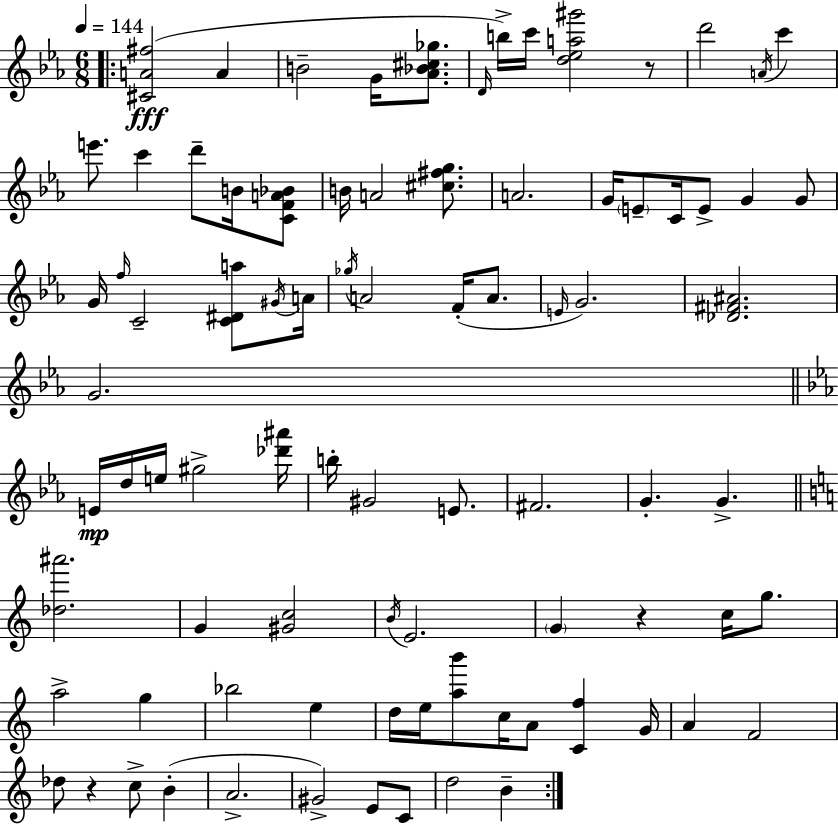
{
  \clef treble
  \numericTimeSignature
  \time 6/8
  \key c \minor
  \tempo 4 = 144
  \repeat volta 2 { \bar ".|:" <cis' a' fis''>2(\fff a'4 | b'2-- g'16 <aes' bes' cis'' ges''>8. | \grace { d'16 }) b''16-> c'''16 <d'' ees'' a'' gis'''>2 r8 | d'''2 \acciaccatura { a'16 } c'''4 | \break e'''8. c'''4 d'''8-- b'16 <c' f' a' bes'>8 | b'16 a'2 <cis'' fis'' g''>8. | a'2. | g'16 \parenthesize e'8-- c'16 e'8-> g'4 g'8 | \break g'16 \grace { f''16 } c'2-- <c' dis' a''>8 \acciaccatura { gis'16 } a'16 | \acciaccatura { ges''16 } a'2 f'16-.( a'8. | \grace { e'16 }) g'2. | <des' fis' ais'>2. | \break g'2. | \bar "||" \break \key ees \major e'16\mp d''16 e''16 gis''2-> <des''' ais'''>16 | b''16-. gis'2 e'8. | fis'2. | g'4.-. g'4.-> | \break \bar "||" \break \key c \major <des'' ais'''>2. | g'4 <gis' c''>2 | \acciaccatura { b'16 } e'2. | \parenthesize g'4 r4 c''16 g''8. | \break a''2-> g''4 | bes''2 e''4 | d''16 e''16 <a'' b'''>8 c''16 a'8 <c' f''>4 g'16 | a'4 f'2 | \break des''8 r4 c''8-> b'4-.( | a'2.-> | gis'2->) e'8 c'8 | d''2 b'4-- | \break }
}